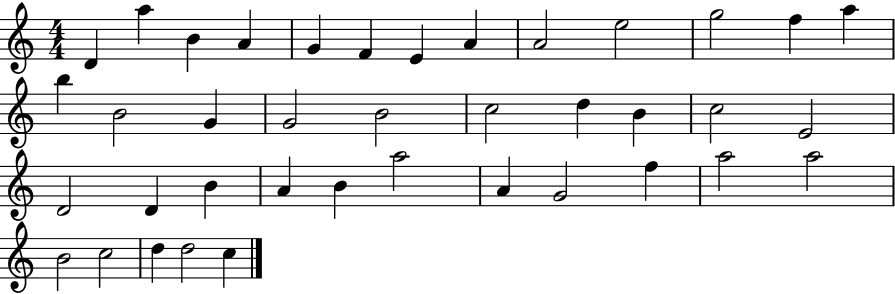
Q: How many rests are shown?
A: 0